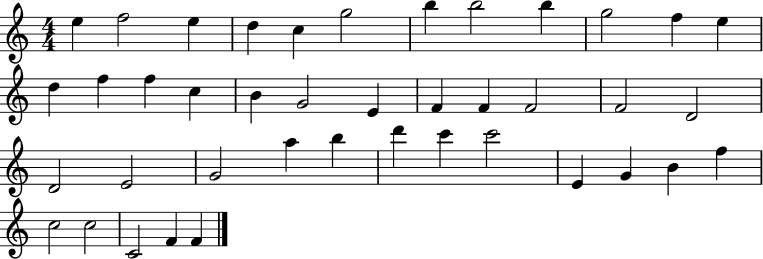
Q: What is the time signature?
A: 4/4